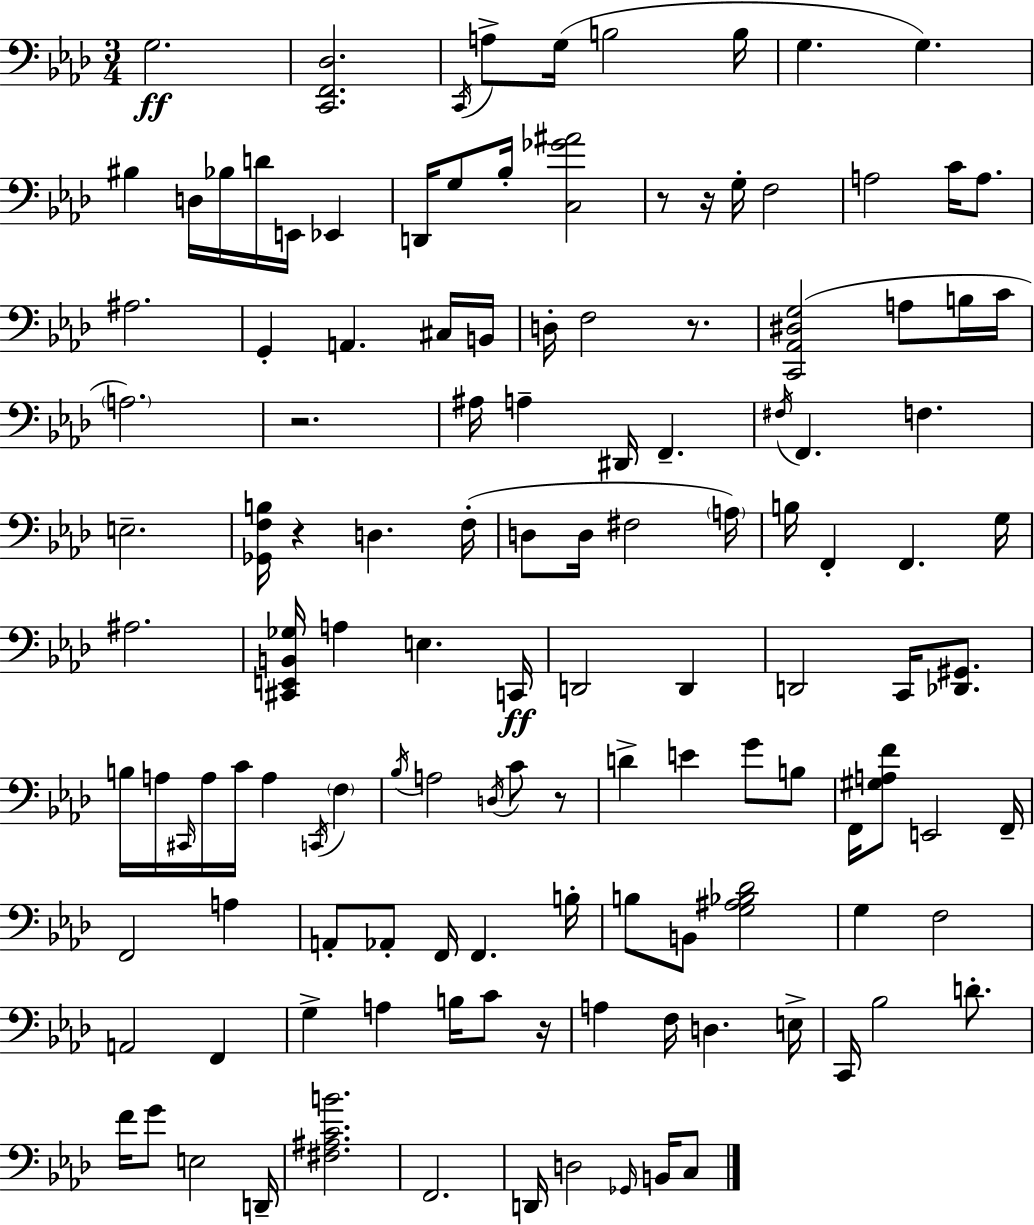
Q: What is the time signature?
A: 3/4